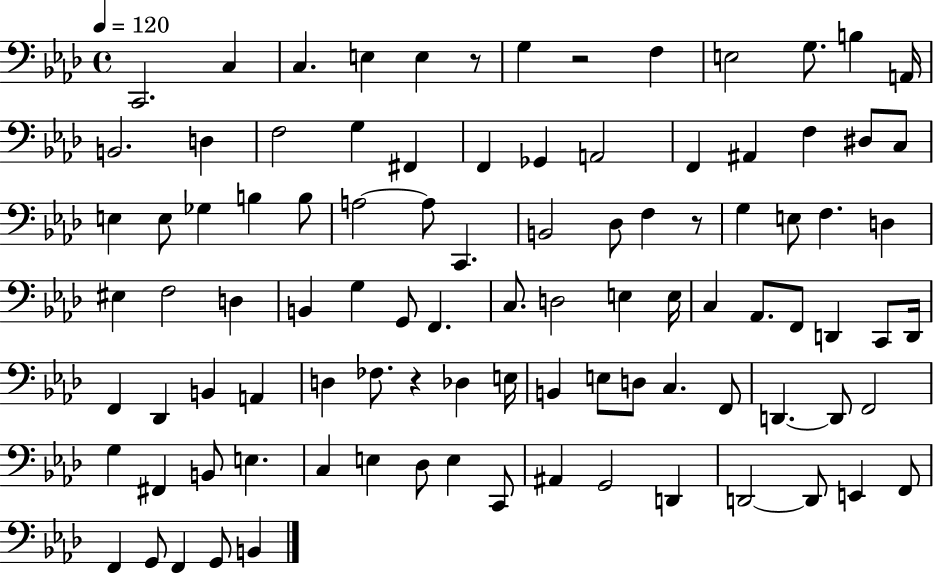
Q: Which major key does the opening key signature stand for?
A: Ab major